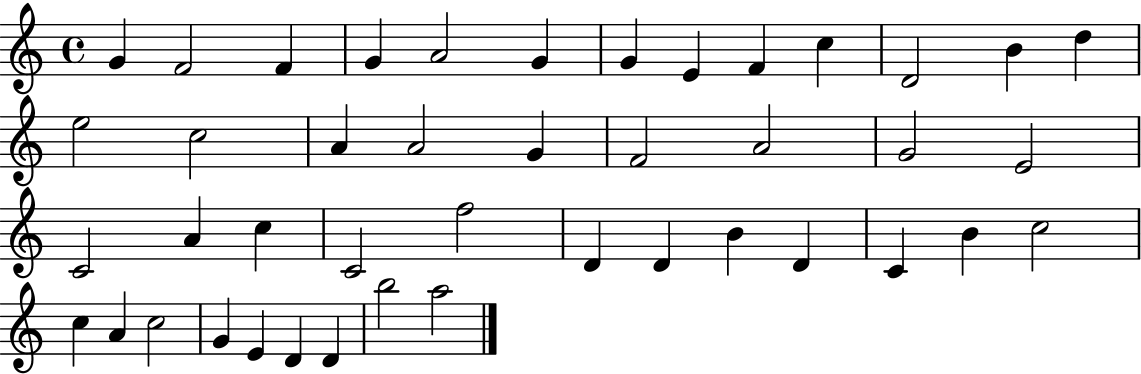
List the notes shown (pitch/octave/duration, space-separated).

G4/q F4/h F4/q G4/q A4/h G4/q G4/q E4/q F4/q C5/q D4/h B4/q D5/q E5/h C5/h A4/q A4/h G4/q F4/h A4/h G4/h E4/h C4/h A4/q C5/q C4/h F5/h D4/q D4/q B4/q D4/q C4/q B4/q C5/h C5/q A4/q C5/h G4/q E4/q D4/q D4/q B5/h A5/h